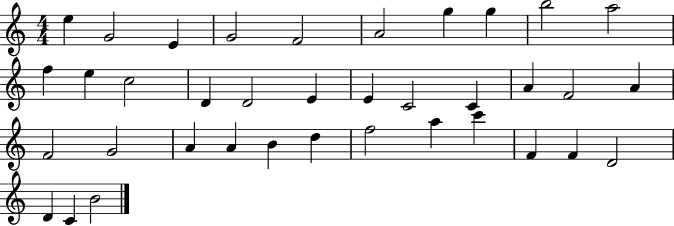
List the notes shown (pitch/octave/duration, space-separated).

E5/q G4/h E4/q G4/h F4/h A4/h G5/q G5/q B5/h A5/h F5/q E5/q C5/h D4/q D4/h E4/q E4/q C4/h C4/q A4/q F4/h A4/q F4/h G4/h A4/q A4/q B4/q D5/q F5/h A5/q C6/q F4/q F4/q D4/h D4/q C4/q B4/h